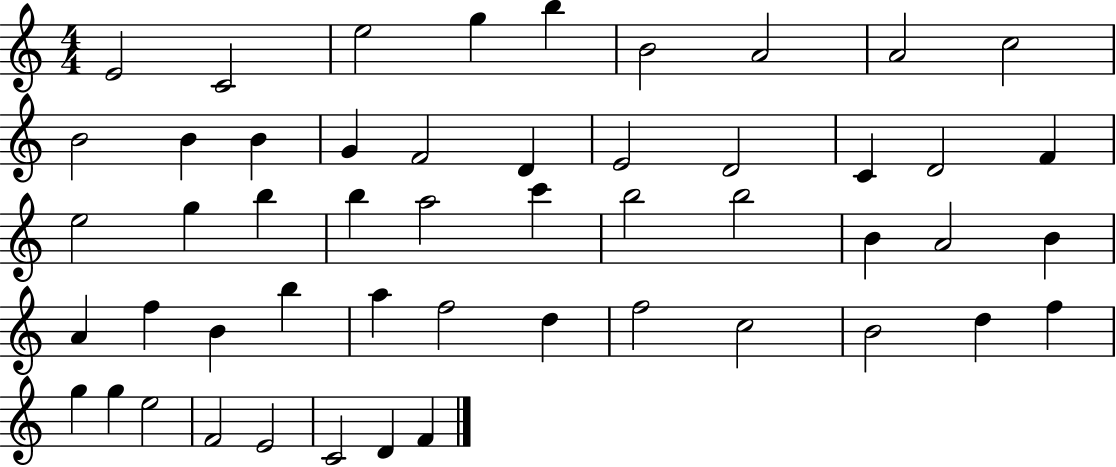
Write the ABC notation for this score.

X:1
T:
M:4/4
L:1/8
K:C
E4 C4 | e4 g2 b2 | B4 A4 | A4 c4 |
B4 B2 B2 | G2 F4 D2 | E4 D4 | C2 D4 F2 |
e4 g2 b2 | b2 a4 c'2 | b4 b4 | B2 A4 B2 |
A2 f2 B2 b2 | a2 f4 d2 | f4 c4 | B4 d2 f2 |
g2 g2 e4 | F4 E4 | C4 D2 F2 |]